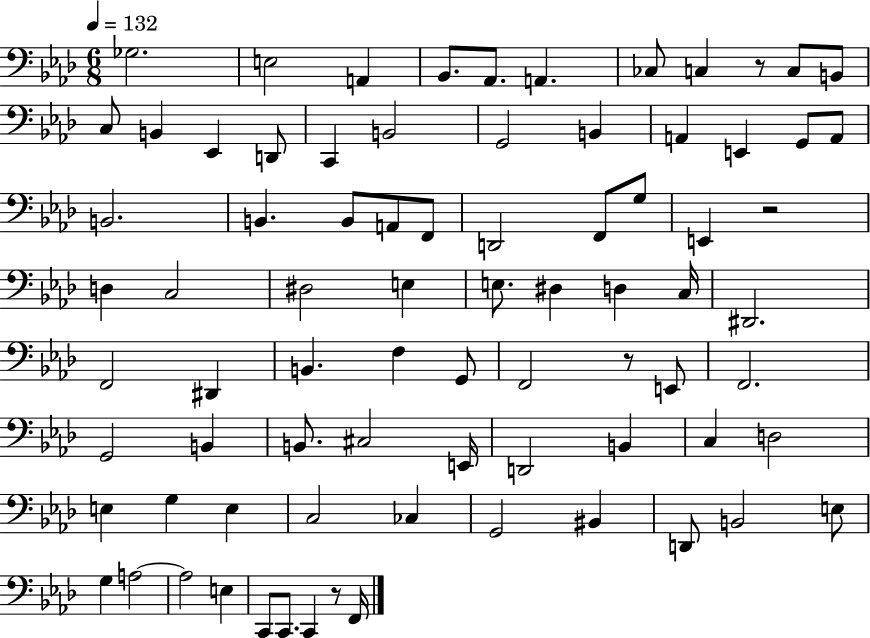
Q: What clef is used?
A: bass